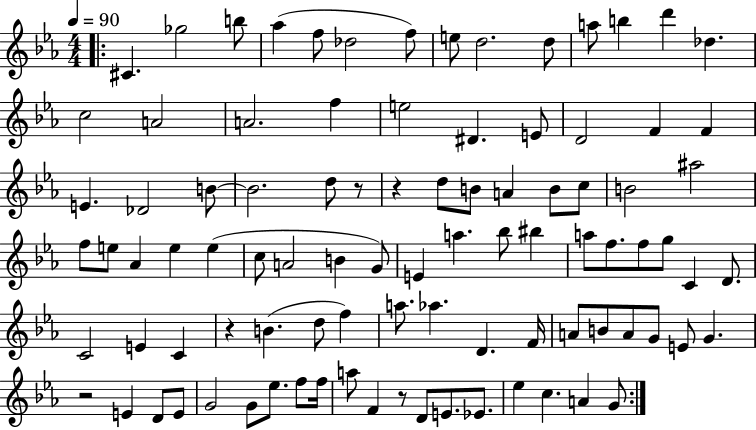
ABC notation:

X:1
T:
M:4/4
L:1/8
Q:1/4=90
K:Eb
|: ^C3 _g4 =b | (a2 f _d4 f) | =e d6 d | =a =b2 d'2 _d3 |
c4 =A4 | =A6 f2 | =e4 ^D3 =E | D4 F2 F2 |
=E3 _D4 =B- | =B6 d z | z2 d =B =A2 =B c | =B4 ^a4 |
f =e A2 =e2 (=e2 | c =A4 =B2 G) | =E2 =a3 b ^b2 | =a f3/2 f g C2 D3/2 |
C4 =E2 C2 | z2 (=B3 d f2) | =a3/2 _a3 D3 F/2 | =A =B =A G =E G3 |
z4 =E2 D =E | G4 G e3/2 f f/2 | =a F2 z D =E3/2 _E3/2 | e2 c3 =A2 G :|